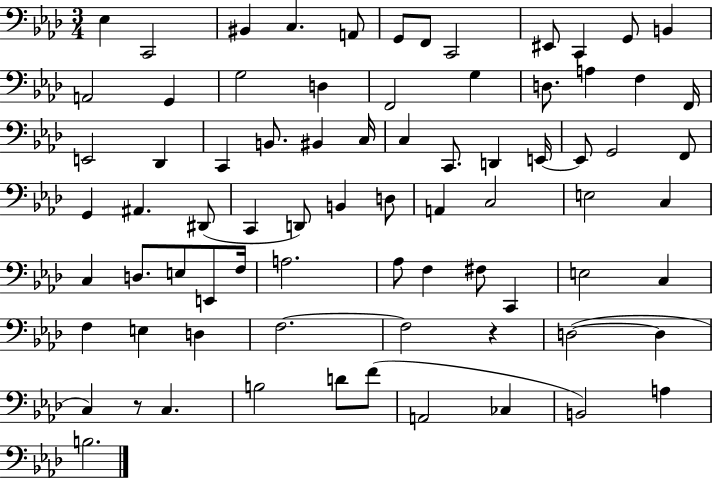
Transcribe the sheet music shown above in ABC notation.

X:1
T:
M:3/4
L:1/8
K:Ab clef=bass
E,2 C,,4 | ^B,,2 C,3 =A,, | G,, F,, C,,4 | ^E,, C,,2 G,, =B,,2 |
=A,,4 G,,2 | G,4 =D,2 | F,,4 G,2 | =D,3/2 =A,2 F,2 F,,/2 |
=E,,4 D,,2 | C,,2 =B,,3/2 ^B,,2 C,/2 | C,2 C,,3/2 =D,,2 =E,,/2- | =E,, G,,4 F,, |
G,,2 ^A,,3 (^D,, | C,,2 =D,,) =B,,2 =D, | =A,,2 C,4 | =E,4 C,2 |
C,2 =D,3/2 =E, =E,, F,/2 | =A,6 | A, F,2 ^F, C,,2 | =E,4 C,2 |
F,2 =E,2 =D,2 | F,6- | F,4 z2 | (=D,4- =D,2 |
C,2) z C,3 | =B,4 =D (F | =A,,4 _C,2 | =B,,4) =A,2 |
=B,6 |]